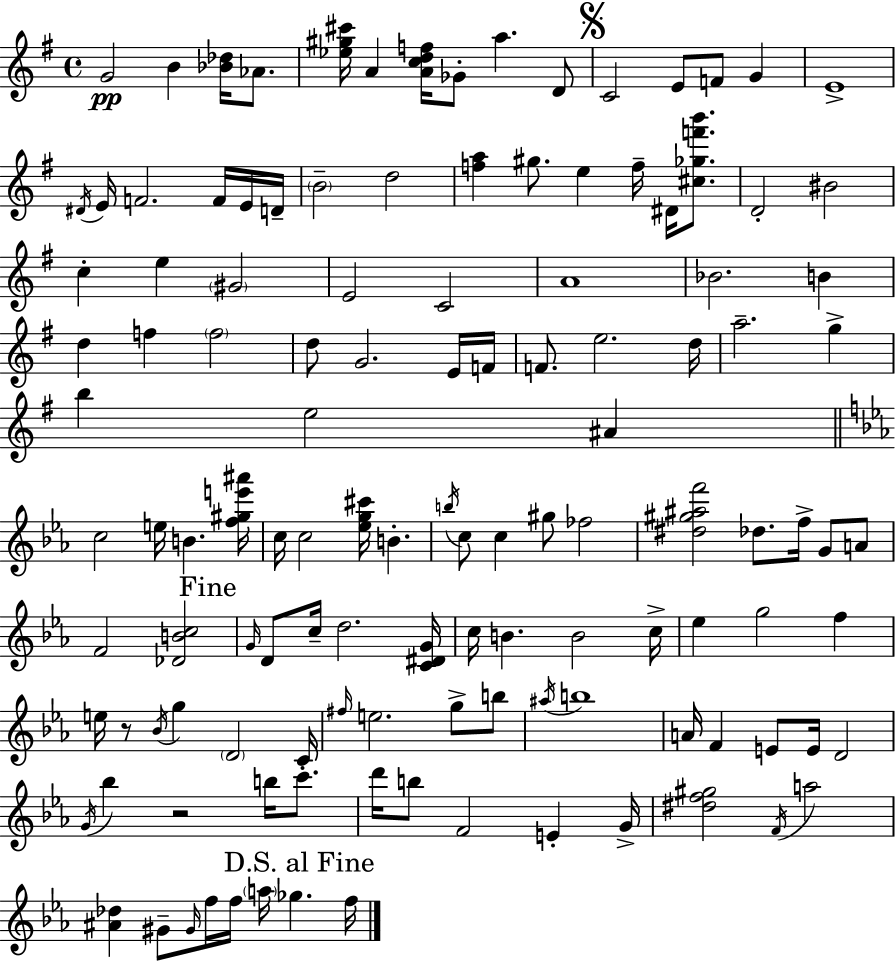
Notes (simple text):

G4/h B4/q [Bb4,Db5]/s Ab4/e. [Eb5,G#5,C#6]/s A4/q [A4,C5,D5,F5]/s Gb4/e A5/q. D4/e C4/h E4/e F4/e G4/q E4/w {D#4/s} E4/s F4/h. F4/s E4/s D4/s B4/h D5/h [F5,A5]/q G#5/e. E5/q F5/s D#4/s [C#5,Gb5,F6,B6]/e. D4/h B#4/h C5/q E5/q G#4/h E4/h C4/h A4/w Bb4/h. B4/q D5/q F5/q F5/h D5/e G4/h. E4/s F4/s F4/e. E5/h. D5/s A5/h. G5/q B5/q E5/h A#4/q C5/h E5/s B4/q. [F5,G#5,E6,A#6]/s C5/s C5/h [Eb5,G5,C#6]/s B4/q. {B5/s} C5/e C5/q G#5/e Fb5/h [D#5,G#5,A#5,F6]/h Db5/e. F5/s G4/e A4/e F4/h [Db4,B4,C5]/h {G4/s} D4/e C5/s D5/h. [C4,D#4,G4]/s C5/s B4/q. B4/h C5/s Eb5/q G5/h F5/q E5/s R/e {Bb4/s} G5/q D4/h C4/s {F#5/s} E5/h. G5/e B5/e {A#5/s} B5/w A4/s F4/q E4/e E4/s D4/h {G4/s} Bb5/q R/h B5/s C6/e. D6/s B5/e F4/h E4/q G4/s [D#5,F5,G#5]/h {F4/s} A5/h [A#4,Db5]/q G#4/e {G#4/s} F5/s F5/s A5/s Gb5/q. F5/s